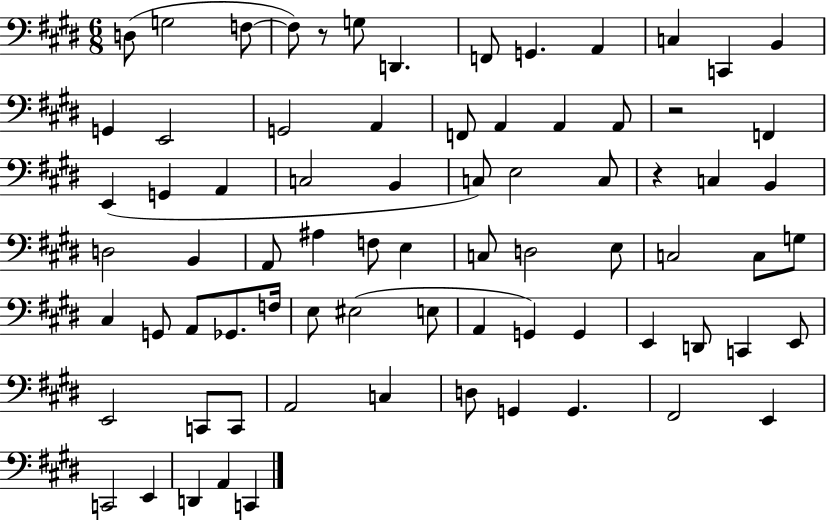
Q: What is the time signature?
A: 6/8